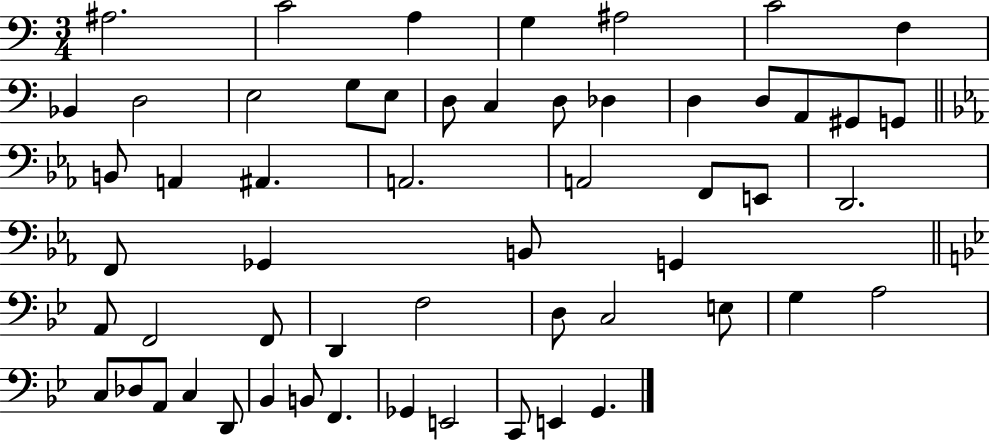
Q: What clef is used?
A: bass